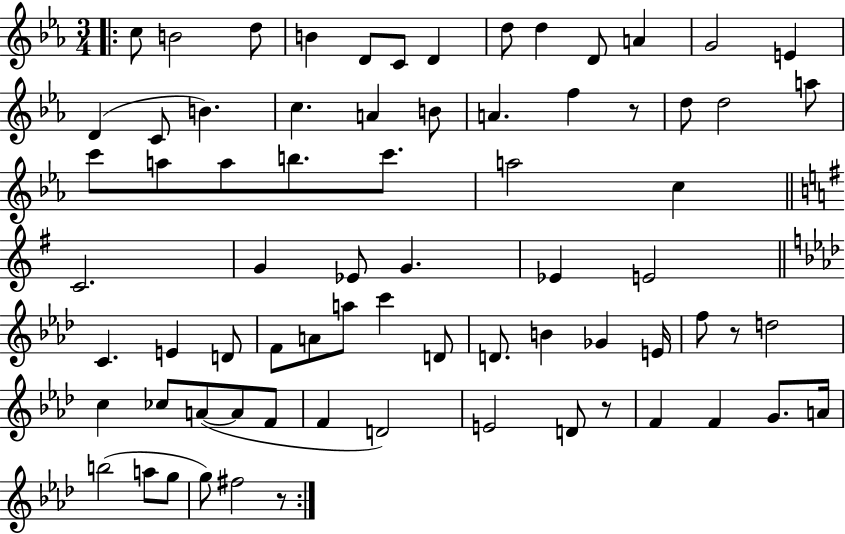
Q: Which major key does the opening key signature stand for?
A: Eb major